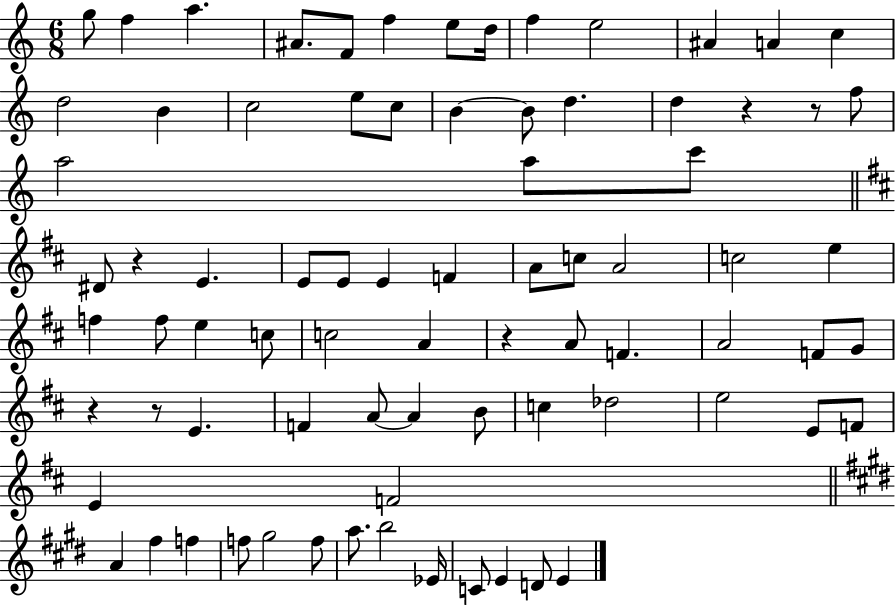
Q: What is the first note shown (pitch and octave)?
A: G5